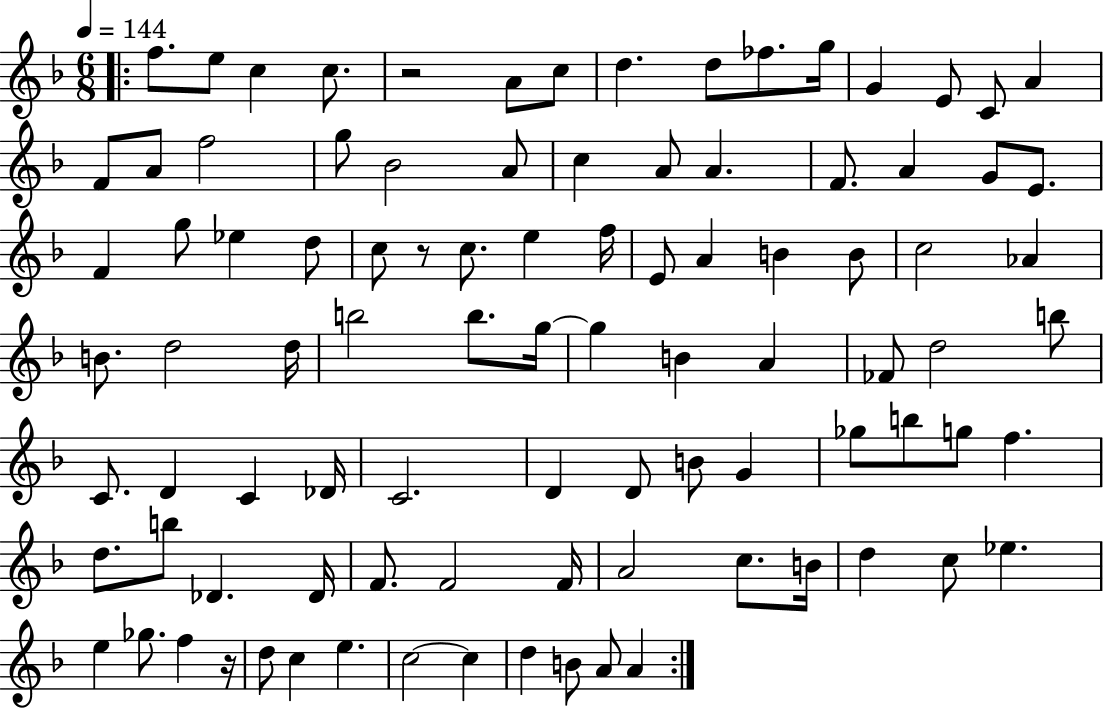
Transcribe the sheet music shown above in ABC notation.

X:1
T:
M:6/8
L:1/8
Q:1/4=144
K:F
|: f3/2 e c2 c3/2 | z4 A c | d3 d _f3/2 g/2 | G2 E C A2 |
F A f4 | g B4 A | c2 A A3 | F3/2 A2 G E3/2 |
F2 g _e2 d | c z c3/2 e2 f/2 | E A2 =B2 =B | c4 _A2 |
=B3/2 d4 d/2 | =b4 =b3/2 g/2- | g2 =B2 A2 | _F d4 =b |
C3/2 D2 C2 _D/2 | C6 | D2 D =B G2 | _g =b =g f3 |
d3/2 =b _D3 _D/2 | F3/2 F4 F/2 | A4 c3/2 =B/2 | d2 c _e3 |
e2 _g3/2 f2 z/2 | d c2 e3 | c4- c2 | d2 =B A A2 :|